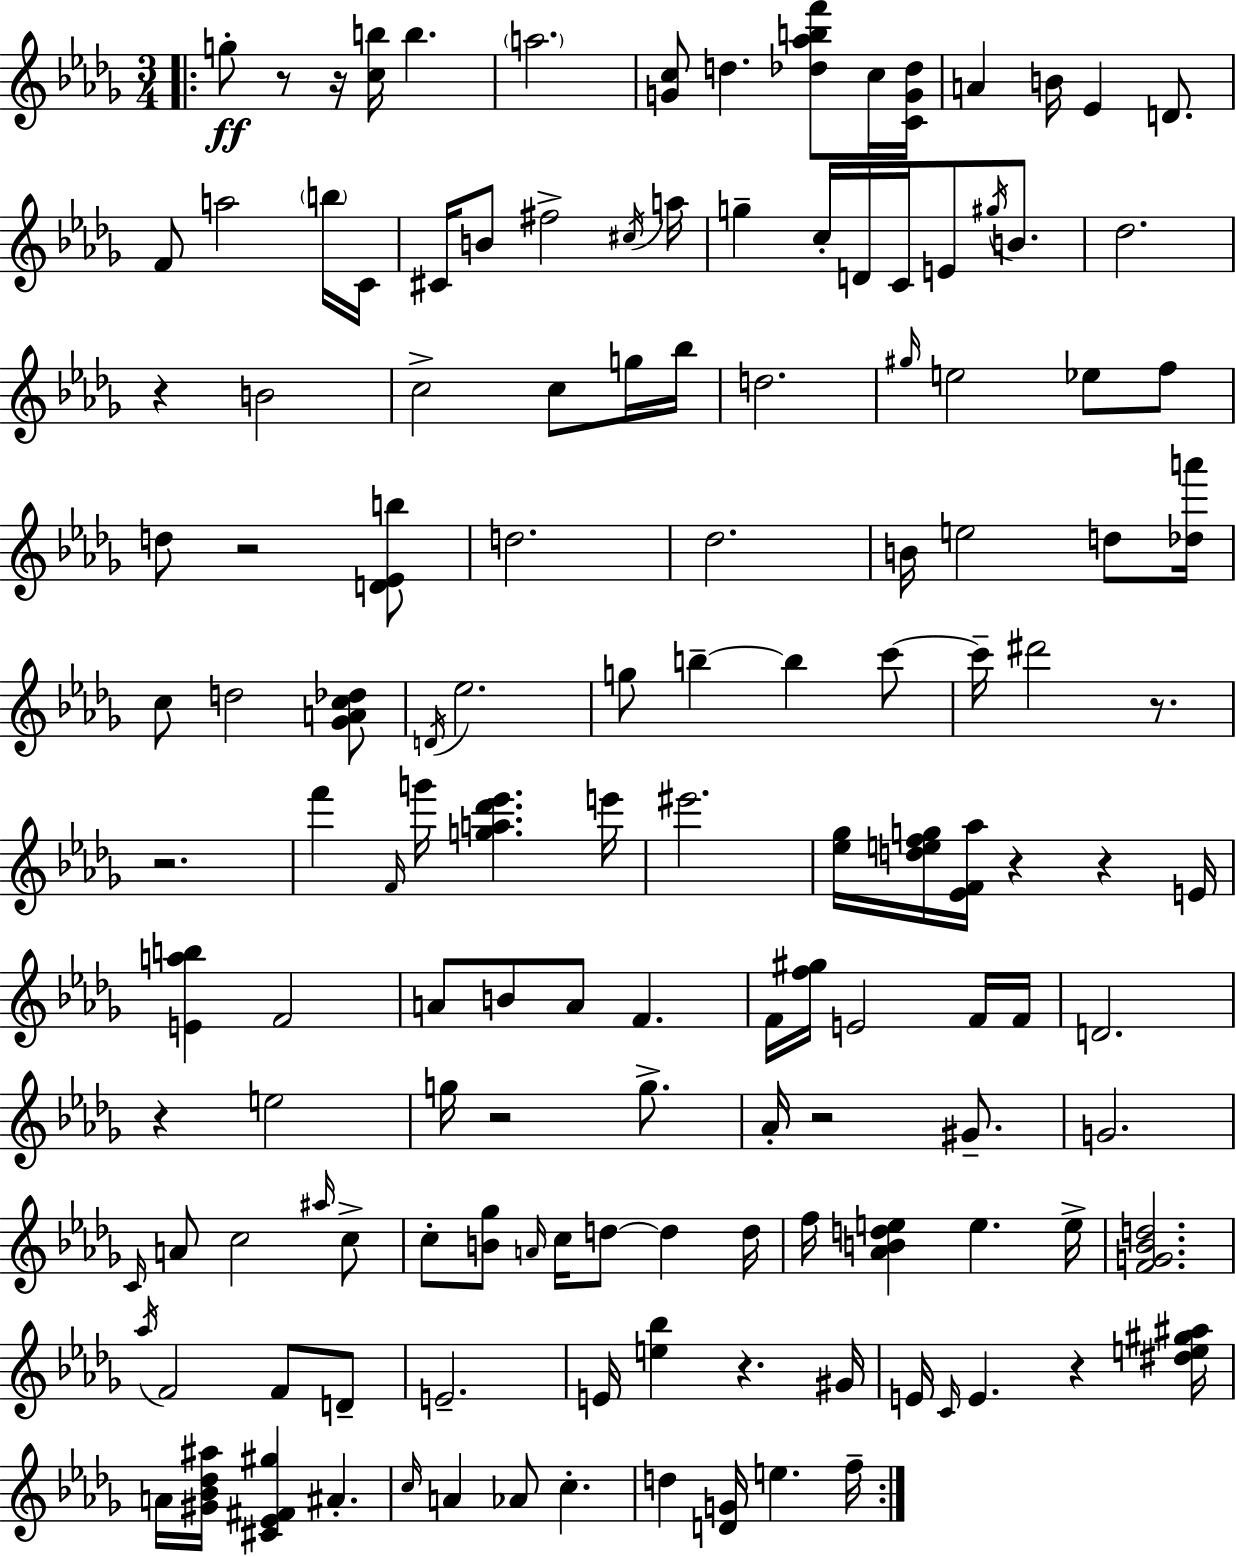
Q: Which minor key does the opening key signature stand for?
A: Bb minor